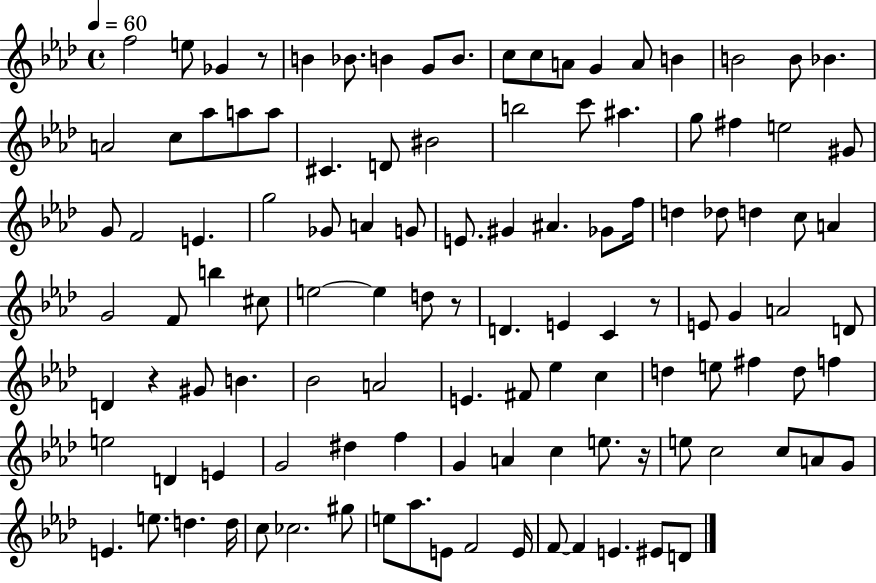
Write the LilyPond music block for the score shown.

{
  \clef treble
  \time 4/4
  \defaultTimeSignature
  \key aes \major
  \tempo 4 = 60
  f''2 e''8 ges'4 r8 | b'4 bes'8. b'4 g'8 b'8. | c''8 c''8 a'8 g'4 a'8 b'4 | b'2 b'8 bes'4. | \break a'2 c''8 aes''8 a''8 a''8 | cis'4. d'8 bis'2 | b''2 c'''8 ais''4. | g''8 fis''4 e''2 gis'8 | \break g'8 f'2 e'4. | g''2 ges'8 a'4 g'8 | e'8. gis'4 ais'4. ges'8 f''16 | d''4 des''8 d''4 c''8 a'4 | \break g'2 f'8 b''4 cis''8 | e''2~ e''4 d''8 r8 | d'4. e'4 c'4 r8 | e'8 g'4 a'2 d'8 | \break d'4 r4 gis'8 b'4. | bes'2 a'2 | e'4. fis'8 ees''4 c''4 | d''4 e''8 fis''4 d''8 f''4 | \break e''2 d'4 e'4 | g'2 dis''4 f''4 | g'4 a'4 c''4 e''8. r16 | e''8 c''2 c''8 a'8 g'8 | \break e'4. e''8. d''4. d''16 | c''8 ces''2. gis''8 | e''8 aes''8. e'8 f'2 e'16 | f'8~ f'4 e'4. eis'8 d'8 | \break \bar "|."
}